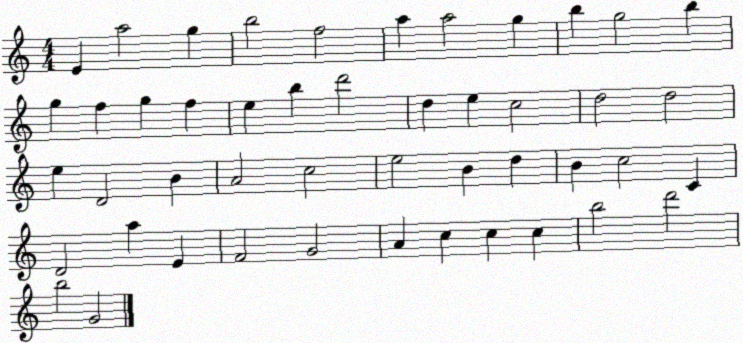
X:1
T:
M:4/4
L:1/8
K:C
E2 a4 g2 | b4 f4 | a2 a4 g2 | b2 g4 b2 |
g2 f2 g2 f2 | e2 b2 d'4 | d2 e2 c4 | d4 d4 |
e2 D4 B2 | A4 c4 | e4 B2 d2 | B2 c4 C2 |
D4 a2 E2 | F4 G4 | A2 c2 c2 c2 | b4 d'4 |
b4 G4 |]